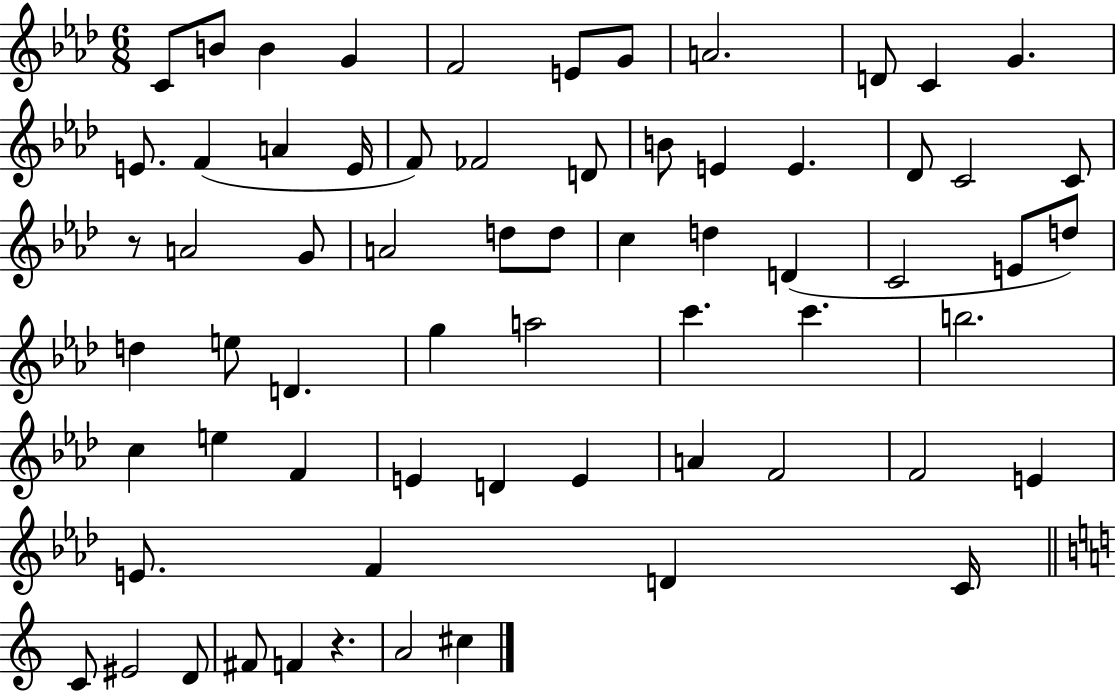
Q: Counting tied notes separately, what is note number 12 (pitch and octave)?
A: E4